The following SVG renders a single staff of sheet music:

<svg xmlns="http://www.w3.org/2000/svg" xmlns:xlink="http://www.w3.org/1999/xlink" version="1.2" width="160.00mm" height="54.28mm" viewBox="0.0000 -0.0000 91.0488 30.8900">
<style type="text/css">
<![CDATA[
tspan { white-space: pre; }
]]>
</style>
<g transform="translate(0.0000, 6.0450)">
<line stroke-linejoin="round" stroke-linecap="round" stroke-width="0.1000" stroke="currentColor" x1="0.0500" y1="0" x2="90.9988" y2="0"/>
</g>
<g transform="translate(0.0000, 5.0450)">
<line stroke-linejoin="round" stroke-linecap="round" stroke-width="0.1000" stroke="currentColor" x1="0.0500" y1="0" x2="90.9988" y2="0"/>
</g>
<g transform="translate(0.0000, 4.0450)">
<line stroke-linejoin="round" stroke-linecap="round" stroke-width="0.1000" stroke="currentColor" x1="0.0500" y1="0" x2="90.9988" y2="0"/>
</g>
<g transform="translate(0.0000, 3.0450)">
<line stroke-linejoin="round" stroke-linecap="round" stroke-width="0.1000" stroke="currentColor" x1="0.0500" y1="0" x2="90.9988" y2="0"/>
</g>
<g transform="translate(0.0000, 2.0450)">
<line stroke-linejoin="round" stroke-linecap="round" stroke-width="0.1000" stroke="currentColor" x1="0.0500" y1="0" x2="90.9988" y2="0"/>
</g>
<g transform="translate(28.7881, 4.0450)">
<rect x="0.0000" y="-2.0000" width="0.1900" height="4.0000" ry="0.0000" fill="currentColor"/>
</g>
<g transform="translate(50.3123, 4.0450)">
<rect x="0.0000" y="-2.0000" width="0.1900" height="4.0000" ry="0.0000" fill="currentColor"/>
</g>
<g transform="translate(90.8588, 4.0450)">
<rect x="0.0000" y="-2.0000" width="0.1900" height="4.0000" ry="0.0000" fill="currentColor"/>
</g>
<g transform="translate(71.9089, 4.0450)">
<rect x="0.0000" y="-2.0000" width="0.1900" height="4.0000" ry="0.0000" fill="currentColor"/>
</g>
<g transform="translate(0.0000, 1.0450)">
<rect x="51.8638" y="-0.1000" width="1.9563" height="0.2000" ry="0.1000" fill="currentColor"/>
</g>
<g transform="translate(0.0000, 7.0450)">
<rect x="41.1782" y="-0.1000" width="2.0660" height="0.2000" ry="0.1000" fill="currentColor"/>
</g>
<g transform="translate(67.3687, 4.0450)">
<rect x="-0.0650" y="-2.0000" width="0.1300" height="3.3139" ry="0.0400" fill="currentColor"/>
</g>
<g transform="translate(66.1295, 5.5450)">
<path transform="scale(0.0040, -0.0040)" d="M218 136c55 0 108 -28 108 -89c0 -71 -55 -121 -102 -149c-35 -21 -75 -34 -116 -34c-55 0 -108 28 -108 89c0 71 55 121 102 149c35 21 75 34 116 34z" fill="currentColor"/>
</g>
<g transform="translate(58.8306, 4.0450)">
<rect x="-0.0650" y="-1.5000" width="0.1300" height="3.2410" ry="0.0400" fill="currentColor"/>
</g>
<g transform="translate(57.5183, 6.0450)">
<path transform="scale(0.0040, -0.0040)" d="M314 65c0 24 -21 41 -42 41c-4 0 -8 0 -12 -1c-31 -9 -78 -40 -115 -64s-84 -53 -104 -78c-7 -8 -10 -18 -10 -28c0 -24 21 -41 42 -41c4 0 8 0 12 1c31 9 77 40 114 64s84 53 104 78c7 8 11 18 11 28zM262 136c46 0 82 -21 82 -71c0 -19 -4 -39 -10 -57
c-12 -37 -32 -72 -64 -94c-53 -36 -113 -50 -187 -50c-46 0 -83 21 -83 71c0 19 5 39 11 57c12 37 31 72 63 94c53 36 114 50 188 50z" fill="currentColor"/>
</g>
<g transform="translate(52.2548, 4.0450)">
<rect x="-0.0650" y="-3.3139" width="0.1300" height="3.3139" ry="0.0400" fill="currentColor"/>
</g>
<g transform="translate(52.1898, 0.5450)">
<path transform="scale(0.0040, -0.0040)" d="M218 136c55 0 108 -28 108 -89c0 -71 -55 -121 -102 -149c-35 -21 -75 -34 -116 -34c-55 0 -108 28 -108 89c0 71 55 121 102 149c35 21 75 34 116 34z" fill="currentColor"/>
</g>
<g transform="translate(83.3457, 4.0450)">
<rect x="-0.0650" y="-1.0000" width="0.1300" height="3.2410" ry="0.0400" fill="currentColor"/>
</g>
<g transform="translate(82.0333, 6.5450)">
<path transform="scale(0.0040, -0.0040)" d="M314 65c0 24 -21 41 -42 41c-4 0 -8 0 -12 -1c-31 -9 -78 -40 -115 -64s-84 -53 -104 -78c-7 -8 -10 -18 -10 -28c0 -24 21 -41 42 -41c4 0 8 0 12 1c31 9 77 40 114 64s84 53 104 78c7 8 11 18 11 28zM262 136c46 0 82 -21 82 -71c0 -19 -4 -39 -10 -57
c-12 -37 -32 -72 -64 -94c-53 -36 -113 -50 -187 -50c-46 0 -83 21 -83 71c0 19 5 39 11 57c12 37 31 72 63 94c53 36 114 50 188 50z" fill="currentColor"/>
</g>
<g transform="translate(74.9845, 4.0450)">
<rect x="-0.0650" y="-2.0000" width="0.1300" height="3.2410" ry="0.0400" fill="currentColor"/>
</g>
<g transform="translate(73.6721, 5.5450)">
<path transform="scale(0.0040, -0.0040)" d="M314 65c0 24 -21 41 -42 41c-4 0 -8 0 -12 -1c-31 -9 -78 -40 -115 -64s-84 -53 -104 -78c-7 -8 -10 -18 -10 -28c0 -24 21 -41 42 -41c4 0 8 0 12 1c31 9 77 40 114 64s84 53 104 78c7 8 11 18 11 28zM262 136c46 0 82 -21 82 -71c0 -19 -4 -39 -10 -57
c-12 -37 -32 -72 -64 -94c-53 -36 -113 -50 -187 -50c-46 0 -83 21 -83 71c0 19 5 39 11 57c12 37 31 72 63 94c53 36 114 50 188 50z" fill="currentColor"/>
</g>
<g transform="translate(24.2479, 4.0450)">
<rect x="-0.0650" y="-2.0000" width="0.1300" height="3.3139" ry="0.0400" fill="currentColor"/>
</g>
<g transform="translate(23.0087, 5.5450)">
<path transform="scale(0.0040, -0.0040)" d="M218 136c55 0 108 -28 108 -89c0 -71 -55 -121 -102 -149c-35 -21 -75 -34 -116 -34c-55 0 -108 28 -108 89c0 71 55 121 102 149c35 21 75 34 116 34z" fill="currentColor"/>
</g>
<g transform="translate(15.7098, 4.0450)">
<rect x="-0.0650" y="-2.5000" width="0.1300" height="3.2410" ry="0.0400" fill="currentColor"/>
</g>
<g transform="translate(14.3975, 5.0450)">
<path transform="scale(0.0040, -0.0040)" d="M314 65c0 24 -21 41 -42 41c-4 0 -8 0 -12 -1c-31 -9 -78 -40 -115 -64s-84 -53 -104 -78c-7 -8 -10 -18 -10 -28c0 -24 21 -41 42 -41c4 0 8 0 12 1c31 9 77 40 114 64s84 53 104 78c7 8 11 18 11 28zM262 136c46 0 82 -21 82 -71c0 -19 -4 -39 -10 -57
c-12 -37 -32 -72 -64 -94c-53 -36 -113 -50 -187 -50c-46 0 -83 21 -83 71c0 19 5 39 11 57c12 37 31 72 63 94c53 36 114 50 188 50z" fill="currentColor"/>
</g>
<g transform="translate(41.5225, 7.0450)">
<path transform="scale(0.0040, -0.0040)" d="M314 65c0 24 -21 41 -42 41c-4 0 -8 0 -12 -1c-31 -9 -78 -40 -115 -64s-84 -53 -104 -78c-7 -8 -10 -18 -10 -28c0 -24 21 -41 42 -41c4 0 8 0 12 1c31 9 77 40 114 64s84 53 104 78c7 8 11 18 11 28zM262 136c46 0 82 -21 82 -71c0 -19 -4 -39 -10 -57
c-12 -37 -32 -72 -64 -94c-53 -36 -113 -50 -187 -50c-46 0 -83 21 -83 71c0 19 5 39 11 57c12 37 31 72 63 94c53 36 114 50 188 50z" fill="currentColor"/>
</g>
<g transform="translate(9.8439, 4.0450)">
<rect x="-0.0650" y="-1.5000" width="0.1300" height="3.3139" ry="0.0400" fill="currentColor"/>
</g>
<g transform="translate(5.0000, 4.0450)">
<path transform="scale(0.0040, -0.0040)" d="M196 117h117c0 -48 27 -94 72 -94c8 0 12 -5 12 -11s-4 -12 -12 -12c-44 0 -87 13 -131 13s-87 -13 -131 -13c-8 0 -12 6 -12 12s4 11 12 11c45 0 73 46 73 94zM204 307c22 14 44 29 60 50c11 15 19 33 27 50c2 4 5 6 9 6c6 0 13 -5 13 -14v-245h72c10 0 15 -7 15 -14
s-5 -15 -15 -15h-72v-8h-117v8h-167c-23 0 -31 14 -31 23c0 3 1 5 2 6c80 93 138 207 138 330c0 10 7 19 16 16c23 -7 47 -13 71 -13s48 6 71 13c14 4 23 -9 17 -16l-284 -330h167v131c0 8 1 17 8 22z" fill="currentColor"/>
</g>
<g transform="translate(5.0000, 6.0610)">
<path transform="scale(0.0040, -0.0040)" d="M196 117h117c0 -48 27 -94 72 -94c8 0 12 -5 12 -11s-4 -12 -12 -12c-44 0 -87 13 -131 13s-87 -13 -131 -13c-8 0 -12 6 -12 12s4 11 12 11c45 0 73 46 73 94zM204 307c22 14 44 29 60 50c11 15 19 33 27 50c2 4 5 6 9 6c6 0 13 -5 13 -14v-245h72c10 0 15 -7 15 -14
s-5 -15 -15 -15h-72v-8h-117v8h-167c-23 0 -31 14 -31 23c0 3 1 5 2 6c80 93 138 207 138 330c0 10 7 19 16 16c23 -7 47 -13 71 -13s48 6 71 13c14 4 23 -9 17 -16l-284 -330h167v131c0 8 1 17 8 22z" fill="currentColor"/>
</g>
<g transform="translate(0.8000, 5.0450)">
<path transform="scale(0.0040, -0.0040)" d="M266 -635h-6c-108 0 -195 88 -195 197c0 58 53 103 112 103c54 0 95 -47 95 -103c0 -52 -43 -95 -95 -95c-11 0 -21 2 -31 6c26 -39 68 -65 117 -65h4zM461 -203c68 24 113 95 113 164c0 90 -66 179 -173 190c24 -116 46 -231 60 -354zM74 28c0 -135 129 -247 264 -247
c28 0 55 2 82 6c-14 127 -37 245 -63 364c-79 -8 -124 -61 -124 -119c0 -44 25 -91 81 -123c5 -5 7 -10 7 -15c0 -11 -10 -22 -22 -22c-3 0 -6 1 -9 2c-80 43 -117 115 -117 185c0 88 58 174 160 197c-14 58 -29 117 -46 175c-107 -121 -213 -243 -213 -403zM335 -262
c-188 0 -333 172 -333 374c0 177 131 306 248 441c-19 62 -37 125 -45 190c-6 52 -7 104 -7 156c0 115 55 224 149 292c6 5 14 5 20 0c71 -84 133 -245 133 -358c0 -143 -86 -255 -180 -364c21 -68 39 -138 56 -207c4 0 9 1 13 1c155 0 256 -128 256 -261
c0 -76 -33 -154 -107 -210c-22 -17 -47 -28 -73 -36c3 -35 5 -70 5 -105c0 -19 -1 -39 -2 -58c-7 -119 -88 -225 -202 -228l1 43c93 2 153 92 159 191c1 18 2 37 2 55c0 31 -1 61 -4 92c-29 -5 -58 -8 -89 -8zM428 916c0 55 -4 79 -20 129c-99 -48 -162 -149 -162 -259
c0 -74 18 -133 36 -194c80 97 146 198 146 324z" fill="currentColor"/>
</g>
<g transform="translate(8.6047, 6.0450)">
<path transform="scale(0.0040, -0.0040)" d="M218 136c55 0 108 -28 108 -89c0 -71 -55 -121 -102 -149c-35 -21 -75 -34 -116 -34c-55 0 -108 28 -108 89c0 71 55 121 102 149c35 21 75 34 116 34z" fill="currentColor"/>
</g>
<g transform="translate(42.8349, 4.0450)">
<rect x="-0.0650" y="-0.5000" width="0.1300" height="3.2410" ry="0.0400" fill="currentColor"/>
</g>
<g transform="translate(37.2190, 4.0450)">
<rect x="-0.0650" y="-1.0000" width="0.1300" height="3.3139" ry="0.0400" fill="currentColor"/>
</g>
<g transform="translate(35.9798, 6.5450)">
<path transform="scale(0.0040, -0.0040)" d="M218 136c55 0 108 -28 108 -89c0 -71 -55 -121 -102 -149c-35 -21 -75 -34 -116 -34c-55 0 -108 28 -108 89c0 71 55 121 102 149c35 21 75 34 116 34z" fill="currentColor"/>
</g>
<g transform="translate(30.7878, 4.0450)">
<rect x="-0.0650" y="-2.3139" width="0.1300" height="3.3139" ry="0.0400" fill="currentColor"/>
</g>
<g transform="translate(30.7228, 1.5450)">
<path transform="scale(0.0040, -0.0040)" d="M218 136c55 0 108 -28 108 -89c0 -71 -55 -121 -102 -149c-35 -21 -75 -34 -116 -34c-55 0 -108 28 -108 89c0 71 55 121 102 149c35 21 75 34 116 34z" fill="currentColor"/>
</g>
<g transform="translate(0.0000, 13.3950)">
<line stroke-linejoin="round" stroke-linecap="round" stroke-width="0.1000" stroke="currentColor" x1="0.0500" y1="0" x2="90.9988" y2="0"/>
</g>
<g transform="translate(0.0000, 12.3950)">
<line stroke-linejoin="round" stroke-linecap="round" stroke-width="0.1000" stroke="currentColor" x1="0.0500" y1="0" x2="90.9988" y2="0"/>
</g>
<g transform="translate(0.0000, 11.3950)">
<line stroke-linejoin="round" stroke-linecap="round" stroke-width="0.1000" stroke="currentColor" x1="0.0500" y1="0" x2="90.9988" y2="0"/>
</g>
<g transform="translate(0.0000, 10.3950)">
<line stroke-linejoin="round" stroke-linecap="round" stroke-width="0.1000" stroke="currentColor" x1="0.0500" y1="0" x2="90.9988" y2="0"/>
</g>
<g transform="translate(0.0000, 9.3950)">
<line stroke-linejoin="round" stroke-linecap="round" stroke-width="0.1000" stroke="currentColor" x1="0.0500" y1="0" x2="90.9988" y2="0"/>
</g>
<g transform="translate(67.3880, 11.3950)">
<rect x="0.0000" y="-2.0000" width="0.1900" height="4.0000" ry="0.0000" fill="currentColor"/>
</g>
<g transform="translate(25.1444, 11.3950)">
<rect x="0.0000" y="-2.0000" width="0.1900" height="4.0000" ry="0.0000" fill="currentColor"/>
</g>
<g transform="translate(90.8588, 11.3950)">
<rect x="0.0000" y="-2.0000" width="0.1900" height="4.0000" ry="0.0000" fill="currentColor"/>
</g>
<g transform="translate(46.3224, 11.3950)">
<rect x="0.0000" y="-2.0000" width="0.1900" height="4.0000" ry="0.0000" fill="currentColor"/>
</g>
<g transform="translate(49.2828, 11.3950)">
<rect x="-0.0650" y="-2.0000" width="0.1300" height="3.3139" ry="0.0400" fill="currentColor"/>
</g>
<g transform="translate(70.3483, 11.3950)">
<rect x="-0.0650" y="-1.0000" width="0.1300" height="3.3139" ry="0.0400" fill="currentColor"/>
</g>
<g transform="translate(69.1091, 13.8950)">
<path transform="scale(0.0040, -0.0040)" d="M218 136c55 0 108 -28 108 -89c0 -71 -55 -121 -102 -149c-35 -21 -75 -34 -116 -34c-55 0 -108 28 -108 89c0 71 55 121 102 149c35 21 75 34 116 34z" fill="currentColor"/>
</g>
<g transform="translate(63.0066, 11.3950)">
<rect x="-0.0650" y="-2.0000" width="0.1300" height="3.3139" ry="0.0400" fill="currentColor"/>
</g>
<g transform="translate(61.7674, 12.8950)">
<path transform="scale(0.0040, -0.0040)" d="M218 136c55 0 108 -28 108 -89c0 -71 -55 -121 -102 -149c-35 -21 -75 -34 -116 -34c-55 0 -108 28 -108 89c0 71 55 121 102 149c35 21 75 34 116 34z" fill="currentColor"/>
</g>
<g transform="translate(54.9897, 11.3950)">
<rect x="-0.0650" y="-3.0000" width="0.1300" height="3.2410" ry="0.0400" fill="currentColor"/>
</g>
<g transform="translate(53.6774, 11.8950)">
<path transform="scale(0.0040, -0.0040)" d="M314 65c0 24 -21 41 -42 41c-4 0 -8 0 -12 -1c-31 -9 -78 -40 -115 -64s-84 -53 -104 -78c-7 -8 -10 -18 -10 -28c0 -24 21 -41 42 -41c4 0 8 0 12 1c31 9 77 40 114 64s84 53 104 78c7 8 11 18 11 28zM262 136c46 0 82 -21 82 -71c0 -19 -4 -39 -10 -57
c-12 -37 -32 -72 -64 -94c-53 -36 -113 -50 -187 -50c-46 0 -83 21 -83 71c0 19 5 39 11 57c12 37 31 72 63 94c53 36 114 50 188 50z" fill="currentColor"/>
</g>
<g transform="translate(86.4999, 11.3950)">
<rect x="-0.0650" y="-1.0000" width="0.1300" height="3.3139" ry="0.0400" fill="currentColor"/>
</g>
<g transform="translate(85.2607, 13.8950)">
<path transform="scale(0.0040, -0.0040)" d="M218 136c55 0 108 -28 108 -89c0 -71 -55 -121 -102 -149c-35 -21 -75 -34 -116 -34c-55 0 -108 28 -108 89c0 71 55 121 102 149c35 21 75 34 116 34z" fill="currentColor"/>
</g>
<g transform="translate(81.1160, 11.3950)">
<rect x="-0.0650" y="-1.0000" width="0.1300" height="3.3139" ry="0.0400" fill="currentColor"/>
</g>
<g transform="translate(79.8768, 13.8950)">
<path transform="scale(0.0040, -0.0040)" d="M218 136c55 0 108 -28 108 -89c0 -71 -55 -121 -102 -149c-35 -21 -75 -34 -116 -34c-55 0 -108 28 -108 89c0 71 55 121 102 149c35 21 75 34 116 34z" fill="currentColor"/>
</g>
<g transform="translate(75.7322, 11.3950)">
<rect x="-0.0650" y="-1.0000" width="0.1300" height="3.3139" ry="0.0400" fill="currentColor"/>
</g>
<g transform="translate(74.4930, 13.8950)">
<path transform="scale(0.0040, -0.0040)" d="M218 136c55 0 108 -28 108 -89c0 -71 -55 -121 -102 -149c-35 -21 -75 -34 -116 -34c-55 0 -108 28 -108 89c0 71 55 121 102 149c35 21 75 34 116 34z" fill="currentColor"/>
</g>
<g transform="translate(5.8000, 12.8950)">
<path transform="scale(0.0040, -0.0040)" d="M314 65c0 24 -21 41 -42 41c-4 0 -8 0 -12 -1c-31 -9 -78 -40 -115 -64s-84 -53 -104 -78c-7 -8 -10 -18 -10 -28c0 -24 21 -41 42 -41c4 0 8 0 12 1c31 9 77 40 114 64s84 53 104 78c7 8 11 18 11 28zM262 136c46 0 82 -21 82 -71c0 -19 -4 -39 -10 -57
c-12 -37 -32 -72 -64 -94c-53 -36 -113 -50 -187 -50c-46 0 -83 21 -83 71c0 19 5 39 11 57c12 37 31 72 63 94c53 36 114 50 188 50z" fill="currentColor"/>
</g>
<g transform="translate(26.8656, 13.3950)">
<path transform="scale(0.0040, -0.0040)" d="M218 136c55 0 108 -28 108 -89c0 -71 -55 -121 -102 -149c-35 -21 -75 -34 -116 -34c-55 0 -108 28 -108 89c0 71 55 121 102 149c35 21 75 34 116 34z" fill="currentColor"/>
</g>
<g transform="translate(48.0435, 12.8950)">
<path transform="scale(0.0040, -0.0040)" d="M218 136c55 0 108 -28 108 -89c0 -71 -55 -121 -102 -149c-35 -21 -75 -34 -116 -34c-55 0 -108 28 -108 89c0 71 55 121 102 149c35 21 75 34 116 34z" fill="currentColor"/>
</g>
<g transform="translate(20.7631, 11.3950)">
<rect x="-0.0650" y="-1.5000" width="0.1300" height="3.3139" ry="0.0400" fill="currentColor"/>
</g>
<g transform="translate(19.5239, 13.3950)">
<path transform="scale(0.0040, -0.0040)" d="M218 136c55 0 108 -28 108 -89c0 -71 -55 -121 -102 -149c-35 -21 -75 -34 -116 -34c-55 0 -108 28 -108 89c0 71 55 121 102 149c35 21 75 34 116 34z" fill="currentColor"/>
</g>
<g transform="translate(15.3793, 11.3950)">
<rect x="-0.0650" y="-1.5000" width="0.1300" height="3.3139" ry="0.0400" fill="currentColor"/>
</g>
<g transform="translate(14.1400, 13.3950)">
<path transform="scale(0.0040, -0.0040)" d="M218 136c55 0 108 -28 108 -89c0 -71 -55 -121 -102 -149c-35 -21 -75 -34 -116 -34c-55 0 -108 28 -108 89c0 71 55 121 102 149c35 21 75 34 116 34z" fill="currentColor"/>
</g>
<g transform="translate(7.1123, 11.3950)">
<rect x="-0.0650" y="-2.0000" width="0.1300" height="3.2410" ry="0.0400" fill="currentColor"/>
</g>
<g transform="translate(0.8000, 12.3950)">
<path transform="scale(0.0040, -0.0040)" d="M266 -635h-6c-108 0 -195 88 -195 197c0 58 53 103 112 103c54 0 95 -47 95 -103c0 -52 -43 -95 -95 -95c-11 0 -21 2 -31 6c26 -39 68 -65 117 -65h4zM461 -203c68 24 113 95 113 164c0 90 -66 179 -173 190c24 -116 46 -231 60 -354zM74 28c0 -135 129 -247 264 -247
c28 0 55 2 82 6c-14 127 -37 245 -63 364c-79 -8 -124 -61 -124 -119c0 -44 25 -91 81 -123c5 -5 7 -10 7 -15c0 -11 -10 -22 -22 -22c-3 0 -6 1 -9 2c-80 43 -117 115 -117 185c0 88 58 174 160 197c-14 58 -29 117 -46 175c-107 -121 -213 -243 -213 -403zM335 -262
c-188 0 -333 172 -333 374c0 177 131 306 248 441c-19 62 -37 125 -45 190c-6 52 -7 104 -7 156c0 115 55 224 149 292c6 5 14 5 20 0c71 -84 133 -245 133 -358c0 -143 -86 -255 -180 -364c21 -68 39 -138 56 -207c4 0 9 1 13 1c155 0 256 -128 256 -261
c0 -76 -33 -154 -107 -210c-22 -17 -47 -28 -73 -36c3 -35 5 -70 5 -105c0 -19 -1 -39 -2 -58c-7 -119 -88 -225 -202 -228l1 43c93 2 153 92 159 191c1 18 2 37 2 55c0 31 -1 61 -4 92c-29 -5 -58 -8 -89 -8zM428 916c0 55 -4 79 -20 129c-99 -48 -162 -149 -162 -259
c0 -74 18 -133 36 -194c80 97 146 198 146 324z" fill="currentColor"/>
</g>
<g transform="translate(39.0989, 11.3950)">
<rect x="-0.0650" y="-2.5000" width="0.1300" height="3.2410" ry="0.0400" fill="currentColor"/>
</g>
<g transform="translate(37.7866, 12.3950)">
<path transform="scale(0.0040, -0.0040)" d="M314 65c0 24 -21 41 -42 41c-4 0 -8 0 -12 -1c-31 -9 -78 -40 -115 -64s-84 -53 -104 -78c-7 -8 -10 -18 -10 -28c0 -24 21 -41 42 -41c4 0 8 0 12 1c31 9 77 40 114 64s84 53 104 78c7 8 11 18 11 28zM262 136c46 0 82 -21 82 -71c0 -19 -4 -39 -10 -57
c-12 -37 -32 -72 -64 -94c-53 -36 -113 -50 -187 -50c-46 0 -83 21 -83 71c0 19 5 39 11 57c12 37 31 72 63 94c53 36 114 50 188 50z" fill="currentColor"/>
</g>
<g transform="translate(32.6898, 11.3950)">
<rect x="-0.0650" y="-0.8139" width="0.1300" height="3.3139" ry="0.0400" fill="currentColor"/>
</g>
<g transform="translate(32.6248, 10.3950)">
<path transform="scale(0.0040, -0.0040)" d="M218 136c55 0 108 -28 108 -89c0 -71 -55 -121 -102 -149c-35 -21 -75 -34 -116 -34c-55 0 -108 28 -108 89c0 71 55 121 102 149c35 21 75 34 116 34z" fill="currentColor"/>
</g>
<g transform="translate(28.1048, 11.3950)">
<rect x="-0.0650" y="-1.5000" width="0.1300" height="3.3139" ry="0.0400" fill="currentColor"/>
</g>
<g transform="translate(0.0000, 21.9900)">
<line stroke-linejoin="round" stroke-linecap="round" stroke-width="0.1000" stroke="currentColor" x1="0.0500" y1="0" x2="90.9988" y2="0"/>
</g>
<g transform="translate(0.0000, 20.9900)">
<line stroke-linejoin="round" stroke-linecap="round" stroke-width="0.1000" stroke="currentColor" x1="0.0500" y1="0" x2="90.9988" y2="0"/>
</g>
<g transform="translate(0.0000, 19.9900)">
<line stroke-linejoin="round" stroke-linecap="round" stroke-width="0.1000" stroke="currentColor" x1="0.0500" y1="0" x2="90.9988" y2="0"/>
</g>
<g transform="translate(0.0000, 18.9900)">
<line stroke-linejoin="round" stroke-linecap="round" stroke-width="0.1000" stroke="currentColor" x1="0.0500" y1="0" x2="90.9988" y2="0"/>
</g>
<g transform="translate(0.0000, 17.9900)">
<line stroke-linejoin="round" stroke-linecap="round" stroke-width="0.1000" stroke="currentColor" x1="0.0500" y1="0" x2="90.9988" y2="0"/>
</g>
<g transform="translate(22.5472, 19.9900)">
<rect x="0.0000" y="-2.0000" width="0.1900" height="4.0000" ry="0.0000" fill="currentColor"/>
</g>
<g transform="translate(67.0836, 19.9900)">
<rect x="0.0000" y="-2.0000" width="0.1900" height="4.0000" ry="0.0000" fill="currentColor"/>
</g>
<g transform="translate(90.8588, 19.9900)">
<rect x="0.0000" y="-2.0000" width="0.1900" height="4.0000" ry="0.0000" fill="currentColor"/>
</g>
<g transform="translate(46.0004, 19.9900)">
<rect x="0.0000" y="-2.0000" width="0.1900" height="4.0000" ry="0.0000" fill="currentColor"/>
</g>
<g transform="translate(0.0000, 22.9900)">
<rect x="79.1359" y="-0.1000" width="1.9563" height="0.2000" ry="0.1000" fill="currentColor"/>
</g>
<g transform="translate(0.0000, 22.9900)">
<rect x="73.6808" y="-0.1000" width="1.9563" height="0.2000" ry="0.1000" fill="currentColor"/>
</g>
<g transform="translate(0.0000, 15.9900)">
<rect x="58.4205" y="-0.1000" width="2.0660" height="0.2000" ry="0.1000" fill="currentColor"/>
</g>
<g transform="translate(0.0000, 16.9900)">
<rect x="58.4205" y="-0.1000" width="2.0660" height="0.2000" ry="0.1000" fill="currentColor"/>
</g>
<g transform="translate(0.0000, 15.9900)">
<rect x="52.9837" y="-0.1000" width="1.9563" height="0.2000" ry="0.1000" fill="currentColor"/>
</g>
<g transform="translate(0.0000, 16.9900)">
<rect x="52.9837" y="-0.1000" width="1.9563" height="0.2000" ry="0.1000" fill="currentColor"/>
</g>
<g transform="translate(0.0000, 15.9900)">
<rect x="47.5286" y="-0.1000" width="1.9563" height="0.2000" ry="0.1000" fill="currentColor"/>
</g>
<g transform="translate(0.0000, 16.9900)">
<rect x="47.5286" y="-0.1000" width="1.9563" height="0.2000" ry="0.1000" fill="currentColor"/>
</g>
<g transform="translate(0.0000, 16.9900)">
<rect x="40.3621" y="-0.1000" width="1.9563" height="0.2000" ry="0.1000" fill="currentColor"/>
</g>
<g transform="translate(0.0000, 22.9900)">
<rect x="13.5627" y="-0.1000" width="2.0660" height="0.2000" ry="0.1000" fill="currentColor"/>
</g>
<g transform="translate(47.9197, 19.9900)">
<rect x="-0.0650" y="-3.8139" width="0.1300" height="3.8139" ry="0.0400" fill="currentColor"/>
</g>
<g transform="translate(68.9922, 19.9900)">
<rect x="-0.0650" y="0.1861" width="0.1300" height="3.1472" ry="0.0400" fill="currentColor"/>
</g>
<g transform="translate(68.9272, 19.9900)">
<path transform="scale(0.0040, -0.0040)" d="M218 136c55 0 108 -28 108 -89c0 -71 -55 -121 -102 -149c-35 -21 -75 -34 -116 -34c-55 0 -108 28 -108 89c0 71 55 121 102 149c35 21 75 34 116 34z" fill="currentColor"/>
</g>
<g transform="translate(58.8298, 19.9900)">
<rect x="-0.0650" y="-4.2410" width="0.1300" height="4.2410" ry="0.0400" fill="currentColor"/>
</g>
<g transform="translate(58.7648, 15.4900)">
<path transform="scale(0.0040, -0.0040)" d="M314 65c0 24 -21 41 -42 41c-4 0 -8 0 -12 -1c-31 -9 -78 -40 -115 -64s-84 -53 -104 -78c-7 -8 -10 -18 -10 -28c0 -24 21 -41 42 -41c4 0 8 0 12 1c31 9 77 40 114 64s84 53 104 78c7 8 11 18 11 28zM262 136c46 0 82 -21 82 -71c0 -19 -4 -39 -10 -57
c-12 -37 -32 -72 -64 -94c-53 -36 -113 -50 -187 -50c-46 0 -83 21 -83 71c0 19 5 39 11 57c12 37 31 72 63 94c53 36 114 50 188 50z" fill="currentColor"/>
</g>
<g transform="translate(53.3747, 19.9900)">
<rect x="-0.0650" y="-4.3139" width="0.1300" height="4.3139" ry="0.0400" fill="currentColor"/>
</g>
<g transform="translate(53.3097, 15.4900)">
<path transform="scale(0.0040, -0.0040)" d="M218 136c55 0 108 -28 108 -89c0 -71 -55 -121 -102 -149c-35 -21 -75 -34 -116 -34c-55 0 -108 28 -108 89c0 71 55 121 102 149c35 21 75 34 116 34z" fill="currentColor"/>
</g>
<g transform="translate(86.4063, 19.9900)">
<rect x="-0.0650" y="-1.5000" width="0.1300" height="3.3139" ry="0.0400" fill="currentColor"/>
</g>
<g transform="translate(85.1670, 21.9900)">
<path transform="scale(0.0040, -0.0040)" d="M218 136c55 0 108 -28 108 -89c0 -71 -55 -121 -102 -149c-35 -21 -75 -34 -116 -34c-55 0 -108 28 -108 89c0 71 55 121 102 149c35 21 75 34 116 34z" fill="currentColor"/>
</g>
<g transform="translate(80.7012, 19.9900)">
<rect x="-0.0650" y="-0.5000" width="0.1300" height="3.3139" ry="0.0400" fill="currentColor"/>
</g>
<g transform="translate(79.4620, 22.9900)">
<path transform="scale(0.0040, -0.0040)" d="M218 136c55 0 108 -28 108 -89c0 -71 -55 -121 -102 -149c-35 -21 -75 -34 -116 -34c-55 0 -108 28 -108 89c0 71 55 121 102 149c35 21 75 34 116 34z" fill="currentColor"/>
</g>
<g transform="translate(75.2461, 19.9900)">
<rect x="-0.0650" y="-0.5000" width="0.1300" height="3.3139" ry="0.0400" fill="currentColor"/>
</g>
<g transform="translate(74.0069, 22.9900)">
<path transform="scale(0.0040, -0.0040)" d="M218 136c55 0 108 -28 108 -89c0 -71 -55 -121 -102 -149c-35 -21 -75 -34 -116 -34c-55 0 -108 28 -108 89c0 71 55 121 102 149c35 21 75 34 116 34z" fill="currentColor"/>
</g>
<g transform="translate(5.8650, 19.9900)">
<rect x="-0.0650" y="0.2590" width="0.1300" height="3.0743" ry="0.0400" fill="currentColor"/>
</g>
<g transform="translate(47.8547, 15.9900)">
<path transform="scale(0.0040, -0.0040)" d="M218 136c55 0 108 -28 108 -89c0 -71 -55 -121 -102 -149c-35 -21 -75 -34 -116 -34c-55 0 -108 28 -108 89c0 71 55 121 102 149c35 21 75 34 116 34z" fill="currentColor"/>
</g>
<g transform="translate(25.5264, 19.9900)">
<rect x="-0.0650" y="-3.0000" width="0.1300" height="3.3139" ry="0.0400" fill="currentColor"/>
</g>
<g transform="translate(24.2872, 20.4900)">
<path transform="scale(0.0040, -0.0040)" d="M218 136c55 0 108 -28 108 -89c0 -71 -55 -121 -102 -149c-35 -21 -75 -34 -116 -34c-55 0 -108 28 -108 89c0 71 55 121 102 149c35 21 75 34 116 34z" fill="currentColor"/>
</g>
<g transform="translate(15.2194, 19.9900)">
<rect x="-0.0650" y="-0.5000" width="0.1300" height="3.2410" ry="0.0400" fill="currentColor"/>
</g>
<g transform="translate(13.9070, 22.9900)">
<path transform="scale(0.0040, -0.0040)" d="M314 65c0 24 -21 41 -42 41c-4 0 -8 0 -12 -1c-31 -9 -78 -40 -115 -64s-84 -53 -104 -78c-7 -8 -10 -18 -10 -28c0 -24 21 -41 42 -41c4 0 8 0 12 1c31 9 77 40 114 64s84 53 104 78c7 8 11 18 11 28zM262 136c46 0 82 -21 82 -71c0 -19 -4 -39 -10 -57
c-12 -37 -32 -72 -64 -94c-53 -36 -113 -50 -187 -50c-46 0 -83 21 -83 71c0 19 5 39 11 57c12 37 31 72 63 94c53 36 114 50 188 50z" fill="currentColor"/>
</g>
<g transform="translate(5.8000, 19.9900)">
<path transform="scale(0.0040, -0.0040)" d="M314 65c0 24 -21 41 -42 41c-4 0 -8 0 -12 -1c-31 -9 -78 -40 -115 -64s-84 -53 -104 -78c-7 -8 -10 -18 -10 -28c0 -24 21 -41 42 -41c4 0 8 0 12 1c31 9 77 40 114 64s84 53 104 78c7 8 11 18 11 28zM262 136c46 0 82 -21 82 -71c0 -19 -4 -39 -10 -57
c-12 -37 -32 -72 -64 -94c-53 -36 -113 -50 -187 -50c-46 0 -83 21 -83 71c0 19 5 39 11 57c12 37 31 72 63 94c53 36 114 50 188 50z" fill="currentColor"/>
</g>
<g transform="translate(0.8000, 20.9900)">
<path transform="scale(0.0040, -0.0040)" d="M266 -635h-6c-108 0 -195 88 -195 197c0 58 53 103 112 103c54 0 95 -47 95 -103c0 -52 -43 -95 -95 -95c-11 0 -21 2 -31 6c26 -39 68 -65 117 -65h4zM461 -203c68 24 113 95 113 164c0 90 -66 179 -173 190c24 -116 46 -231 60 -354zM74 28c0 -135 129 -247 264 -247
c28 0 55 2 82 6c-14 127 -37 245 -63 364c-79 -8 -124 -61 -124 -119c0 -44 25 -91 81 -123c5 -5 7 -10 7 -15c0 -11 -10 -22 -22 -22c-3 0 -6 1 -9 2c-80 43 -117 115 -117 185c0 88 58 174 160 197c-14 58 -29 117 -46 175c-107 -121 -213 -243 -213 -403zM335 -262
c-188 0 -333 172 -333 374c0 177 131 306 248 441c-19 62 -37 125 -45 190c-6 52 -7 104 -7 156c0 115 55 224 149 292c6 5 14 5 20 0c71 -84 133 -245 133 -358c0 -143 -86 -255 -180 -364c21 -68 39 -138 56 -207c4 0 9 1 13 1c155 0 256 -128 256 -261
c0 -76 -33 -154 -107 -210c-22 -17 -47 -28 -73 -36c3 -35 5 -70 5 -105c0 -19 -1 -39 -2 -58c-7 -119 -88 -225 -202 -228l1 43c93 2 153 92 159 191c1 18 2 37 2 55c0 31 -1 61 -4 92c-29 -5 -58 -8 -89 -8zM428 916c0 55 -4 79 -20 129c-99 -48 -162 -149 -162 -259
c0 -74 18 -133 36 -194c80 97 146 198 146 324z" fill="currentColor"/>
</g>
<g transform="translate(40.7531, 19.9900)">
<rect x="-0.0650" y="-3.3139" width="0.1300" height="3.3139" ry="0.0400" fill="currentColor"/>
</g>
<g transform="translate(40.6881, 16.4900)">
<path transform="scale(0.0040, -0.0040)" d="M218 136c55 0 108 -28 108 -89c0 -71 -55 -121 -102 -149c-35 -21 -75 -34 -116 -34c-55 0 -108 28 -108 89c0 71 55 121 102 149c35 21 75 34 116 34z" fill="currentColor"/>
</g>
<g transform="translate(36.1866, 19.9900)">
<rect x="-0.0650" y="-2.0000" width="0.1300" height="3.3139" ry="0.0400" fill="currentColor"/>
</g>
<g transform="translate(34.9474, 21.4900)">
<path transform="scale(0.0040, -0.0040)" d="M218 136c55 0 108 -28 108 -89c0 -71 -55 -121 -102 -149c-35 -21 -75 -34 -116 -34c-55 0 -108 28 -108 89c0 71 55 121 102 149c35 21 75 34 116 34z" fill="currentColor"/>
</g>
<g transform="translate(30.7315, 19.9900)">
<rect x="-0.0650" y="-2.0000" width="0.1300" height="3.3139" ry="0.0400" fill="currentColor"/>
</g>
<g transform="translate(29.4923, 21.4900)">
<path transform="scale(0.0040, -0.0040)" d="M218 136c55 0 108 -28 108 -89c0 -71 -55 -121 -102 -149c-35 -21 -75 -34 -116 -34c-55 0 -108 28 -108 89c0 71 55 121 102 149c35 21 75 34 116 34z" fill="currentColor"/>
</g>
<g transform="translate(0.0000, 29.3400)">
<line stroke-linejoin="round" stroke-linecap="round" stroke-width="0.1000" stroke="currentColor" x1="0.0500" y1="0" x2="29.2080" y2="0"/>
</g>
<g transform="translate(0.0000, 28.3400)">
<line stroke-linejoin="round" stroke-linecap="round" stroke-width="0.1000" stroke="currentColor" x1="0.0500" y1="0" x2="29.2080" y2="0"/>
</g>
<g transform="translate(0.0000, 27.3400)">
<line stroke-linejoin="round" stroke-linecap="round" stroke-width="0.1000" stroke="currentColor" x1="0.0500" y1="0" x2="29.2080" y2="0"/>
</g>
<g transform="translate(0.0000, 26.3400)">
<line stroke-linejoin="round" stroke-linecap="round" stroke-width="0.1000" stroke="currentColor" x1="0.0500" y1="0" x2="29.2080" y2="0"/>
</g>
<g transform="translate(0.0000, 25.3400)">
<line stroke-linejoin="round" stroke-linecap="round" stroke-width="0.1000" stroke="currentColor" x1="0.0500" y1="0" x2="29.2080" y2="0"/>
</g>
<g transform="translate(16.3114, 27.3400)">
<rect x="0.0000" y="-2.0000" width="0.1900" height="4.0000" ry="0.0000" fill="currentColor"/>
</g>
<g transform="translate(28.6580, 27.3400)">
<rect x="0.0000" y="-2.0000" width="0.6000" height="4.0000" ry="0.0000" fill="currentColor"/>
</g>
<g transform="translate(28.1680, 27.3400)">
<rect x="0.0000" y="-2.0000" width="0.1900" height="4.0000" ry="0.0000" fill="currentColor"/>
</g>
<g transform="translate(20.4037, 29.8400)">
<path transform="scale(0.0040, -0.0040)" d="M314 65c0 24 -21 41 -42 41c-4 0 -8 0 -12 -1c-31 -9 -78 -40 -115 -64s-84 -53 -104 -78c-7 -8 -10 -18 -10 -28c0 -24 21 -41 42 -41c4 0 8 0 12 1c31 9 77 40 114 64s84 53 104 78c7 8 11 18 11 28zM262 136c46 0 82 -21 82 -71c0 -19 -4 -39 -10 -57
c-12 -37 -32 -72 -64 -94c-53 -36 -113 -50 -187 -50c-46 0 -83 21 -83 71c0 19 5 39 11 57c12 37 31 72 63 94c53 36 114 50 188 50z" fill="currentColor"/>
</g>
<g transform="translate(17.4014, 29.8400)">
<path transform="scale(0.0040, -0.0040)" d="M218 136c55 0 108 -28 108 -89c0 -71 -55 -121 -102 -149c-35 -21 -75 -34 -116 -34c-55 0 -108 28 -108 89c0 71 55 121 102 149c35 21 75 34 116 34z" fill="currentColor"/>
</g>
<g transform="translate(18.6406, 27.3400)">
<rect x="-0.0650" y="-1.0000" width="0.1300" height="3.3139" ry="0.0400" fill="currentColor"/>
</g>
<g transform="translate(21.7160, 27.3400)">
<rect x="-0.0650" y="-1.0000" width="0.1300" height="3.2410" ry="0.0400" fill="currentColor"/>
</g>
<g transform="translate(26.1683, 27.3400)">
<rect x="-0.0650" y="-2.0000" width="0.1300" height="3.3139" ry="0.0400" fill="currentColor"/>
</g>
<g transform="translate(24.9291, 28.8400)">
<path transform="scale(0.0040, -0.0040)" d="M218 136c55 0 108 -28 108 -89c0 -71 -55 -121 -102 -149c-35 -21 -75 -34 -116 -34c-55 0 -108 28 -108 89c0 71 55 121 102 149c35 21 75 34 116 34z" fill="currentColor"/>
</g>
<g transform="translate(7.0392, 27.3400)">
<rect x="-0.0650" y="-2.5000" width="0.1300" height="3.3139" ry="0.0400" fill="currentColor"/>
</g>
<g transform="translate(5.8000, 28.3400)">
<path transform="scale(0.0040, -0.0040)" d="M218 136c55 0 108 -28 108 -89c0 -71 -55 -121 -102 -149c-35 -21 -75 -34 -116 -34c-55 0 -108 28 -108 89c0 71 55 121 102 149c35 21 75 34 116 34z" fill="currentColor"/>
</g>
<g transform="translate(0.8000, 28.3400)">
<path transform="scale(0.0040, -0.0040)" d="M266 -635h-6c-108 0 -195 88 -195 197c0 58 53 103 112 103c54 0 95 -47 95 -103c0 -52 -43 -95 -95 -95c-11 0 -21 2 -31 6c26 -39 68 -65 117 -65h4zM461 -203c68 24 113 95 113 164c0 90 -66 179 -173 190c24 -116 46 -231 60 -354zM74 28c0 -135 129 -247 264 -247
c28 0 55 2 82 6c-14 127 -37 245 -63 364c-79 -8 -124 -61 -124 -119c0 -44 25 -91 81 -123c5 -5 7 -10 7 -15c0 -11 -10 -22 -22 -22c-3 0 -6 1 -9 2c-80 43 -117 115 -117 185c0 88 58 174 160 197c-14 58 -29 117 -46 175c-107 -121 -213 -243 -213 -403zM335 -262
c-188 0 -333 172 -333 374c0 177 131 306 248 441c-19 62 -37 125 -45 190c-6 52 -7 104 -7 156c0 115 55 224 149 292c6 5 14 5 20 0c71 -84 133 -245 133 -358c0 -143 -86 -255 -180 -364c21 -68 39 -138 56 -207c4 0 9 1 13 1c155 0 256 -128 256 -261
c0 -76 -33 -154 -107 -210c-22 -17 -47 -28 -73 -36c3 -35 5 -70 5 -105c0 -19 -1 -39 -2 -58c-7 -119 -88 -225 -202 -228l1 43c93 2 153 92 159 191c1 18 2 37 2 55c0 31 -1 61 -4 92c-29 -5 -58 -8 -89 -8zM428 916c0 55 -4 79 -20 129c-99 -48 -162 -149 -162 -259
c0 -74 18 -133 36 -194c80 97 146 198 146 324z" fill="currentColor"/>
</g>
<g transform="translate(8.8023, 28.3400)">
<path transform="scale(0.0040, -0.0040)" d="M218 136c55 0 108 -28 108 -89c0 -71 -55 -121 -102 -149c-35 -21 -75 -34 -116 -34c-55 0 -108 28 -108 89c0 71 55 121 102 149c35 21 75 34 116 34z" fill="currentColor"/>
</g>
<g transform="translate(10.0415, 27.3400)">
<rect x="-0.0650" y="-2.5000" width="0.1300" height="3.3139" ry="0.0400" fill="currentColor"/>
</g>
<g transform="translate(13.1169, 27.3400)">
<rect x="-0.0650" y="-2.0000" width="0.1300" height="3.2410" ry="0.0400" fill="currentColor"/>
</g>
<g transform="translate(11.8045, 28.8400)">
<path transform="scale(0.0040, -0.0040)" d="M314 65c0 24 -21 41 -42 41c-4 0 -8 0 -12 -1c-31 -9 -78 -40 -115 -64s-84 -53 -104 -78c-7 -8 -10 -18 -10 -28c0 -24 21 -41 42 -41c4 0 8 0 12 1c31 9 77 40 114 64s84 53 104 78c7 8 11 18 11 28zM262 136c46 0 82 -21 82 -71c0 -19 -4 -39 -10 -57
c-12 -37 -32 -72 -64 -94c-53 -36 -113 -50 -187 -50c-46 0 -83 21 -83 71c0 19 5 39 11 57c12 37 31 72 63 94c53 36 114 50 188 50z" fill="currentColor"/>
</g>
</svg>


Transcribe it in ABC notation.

X:1
T:
M:4/4
L:1/8
K:C
E2 G4 F2 | g2 D2 C4 | b2 E4 F2 | F4 D4 |
F4 E2 E2 | E2 d2 G4 | F2 A4 F2 | D2 D2 D2 D2 |
B4 C4 | A2 F2 F2 b2 | c'2 d'2 d'4 | B2 C2 C2 E2 |
G2 G2 F4 | D2 D4 F2 |]